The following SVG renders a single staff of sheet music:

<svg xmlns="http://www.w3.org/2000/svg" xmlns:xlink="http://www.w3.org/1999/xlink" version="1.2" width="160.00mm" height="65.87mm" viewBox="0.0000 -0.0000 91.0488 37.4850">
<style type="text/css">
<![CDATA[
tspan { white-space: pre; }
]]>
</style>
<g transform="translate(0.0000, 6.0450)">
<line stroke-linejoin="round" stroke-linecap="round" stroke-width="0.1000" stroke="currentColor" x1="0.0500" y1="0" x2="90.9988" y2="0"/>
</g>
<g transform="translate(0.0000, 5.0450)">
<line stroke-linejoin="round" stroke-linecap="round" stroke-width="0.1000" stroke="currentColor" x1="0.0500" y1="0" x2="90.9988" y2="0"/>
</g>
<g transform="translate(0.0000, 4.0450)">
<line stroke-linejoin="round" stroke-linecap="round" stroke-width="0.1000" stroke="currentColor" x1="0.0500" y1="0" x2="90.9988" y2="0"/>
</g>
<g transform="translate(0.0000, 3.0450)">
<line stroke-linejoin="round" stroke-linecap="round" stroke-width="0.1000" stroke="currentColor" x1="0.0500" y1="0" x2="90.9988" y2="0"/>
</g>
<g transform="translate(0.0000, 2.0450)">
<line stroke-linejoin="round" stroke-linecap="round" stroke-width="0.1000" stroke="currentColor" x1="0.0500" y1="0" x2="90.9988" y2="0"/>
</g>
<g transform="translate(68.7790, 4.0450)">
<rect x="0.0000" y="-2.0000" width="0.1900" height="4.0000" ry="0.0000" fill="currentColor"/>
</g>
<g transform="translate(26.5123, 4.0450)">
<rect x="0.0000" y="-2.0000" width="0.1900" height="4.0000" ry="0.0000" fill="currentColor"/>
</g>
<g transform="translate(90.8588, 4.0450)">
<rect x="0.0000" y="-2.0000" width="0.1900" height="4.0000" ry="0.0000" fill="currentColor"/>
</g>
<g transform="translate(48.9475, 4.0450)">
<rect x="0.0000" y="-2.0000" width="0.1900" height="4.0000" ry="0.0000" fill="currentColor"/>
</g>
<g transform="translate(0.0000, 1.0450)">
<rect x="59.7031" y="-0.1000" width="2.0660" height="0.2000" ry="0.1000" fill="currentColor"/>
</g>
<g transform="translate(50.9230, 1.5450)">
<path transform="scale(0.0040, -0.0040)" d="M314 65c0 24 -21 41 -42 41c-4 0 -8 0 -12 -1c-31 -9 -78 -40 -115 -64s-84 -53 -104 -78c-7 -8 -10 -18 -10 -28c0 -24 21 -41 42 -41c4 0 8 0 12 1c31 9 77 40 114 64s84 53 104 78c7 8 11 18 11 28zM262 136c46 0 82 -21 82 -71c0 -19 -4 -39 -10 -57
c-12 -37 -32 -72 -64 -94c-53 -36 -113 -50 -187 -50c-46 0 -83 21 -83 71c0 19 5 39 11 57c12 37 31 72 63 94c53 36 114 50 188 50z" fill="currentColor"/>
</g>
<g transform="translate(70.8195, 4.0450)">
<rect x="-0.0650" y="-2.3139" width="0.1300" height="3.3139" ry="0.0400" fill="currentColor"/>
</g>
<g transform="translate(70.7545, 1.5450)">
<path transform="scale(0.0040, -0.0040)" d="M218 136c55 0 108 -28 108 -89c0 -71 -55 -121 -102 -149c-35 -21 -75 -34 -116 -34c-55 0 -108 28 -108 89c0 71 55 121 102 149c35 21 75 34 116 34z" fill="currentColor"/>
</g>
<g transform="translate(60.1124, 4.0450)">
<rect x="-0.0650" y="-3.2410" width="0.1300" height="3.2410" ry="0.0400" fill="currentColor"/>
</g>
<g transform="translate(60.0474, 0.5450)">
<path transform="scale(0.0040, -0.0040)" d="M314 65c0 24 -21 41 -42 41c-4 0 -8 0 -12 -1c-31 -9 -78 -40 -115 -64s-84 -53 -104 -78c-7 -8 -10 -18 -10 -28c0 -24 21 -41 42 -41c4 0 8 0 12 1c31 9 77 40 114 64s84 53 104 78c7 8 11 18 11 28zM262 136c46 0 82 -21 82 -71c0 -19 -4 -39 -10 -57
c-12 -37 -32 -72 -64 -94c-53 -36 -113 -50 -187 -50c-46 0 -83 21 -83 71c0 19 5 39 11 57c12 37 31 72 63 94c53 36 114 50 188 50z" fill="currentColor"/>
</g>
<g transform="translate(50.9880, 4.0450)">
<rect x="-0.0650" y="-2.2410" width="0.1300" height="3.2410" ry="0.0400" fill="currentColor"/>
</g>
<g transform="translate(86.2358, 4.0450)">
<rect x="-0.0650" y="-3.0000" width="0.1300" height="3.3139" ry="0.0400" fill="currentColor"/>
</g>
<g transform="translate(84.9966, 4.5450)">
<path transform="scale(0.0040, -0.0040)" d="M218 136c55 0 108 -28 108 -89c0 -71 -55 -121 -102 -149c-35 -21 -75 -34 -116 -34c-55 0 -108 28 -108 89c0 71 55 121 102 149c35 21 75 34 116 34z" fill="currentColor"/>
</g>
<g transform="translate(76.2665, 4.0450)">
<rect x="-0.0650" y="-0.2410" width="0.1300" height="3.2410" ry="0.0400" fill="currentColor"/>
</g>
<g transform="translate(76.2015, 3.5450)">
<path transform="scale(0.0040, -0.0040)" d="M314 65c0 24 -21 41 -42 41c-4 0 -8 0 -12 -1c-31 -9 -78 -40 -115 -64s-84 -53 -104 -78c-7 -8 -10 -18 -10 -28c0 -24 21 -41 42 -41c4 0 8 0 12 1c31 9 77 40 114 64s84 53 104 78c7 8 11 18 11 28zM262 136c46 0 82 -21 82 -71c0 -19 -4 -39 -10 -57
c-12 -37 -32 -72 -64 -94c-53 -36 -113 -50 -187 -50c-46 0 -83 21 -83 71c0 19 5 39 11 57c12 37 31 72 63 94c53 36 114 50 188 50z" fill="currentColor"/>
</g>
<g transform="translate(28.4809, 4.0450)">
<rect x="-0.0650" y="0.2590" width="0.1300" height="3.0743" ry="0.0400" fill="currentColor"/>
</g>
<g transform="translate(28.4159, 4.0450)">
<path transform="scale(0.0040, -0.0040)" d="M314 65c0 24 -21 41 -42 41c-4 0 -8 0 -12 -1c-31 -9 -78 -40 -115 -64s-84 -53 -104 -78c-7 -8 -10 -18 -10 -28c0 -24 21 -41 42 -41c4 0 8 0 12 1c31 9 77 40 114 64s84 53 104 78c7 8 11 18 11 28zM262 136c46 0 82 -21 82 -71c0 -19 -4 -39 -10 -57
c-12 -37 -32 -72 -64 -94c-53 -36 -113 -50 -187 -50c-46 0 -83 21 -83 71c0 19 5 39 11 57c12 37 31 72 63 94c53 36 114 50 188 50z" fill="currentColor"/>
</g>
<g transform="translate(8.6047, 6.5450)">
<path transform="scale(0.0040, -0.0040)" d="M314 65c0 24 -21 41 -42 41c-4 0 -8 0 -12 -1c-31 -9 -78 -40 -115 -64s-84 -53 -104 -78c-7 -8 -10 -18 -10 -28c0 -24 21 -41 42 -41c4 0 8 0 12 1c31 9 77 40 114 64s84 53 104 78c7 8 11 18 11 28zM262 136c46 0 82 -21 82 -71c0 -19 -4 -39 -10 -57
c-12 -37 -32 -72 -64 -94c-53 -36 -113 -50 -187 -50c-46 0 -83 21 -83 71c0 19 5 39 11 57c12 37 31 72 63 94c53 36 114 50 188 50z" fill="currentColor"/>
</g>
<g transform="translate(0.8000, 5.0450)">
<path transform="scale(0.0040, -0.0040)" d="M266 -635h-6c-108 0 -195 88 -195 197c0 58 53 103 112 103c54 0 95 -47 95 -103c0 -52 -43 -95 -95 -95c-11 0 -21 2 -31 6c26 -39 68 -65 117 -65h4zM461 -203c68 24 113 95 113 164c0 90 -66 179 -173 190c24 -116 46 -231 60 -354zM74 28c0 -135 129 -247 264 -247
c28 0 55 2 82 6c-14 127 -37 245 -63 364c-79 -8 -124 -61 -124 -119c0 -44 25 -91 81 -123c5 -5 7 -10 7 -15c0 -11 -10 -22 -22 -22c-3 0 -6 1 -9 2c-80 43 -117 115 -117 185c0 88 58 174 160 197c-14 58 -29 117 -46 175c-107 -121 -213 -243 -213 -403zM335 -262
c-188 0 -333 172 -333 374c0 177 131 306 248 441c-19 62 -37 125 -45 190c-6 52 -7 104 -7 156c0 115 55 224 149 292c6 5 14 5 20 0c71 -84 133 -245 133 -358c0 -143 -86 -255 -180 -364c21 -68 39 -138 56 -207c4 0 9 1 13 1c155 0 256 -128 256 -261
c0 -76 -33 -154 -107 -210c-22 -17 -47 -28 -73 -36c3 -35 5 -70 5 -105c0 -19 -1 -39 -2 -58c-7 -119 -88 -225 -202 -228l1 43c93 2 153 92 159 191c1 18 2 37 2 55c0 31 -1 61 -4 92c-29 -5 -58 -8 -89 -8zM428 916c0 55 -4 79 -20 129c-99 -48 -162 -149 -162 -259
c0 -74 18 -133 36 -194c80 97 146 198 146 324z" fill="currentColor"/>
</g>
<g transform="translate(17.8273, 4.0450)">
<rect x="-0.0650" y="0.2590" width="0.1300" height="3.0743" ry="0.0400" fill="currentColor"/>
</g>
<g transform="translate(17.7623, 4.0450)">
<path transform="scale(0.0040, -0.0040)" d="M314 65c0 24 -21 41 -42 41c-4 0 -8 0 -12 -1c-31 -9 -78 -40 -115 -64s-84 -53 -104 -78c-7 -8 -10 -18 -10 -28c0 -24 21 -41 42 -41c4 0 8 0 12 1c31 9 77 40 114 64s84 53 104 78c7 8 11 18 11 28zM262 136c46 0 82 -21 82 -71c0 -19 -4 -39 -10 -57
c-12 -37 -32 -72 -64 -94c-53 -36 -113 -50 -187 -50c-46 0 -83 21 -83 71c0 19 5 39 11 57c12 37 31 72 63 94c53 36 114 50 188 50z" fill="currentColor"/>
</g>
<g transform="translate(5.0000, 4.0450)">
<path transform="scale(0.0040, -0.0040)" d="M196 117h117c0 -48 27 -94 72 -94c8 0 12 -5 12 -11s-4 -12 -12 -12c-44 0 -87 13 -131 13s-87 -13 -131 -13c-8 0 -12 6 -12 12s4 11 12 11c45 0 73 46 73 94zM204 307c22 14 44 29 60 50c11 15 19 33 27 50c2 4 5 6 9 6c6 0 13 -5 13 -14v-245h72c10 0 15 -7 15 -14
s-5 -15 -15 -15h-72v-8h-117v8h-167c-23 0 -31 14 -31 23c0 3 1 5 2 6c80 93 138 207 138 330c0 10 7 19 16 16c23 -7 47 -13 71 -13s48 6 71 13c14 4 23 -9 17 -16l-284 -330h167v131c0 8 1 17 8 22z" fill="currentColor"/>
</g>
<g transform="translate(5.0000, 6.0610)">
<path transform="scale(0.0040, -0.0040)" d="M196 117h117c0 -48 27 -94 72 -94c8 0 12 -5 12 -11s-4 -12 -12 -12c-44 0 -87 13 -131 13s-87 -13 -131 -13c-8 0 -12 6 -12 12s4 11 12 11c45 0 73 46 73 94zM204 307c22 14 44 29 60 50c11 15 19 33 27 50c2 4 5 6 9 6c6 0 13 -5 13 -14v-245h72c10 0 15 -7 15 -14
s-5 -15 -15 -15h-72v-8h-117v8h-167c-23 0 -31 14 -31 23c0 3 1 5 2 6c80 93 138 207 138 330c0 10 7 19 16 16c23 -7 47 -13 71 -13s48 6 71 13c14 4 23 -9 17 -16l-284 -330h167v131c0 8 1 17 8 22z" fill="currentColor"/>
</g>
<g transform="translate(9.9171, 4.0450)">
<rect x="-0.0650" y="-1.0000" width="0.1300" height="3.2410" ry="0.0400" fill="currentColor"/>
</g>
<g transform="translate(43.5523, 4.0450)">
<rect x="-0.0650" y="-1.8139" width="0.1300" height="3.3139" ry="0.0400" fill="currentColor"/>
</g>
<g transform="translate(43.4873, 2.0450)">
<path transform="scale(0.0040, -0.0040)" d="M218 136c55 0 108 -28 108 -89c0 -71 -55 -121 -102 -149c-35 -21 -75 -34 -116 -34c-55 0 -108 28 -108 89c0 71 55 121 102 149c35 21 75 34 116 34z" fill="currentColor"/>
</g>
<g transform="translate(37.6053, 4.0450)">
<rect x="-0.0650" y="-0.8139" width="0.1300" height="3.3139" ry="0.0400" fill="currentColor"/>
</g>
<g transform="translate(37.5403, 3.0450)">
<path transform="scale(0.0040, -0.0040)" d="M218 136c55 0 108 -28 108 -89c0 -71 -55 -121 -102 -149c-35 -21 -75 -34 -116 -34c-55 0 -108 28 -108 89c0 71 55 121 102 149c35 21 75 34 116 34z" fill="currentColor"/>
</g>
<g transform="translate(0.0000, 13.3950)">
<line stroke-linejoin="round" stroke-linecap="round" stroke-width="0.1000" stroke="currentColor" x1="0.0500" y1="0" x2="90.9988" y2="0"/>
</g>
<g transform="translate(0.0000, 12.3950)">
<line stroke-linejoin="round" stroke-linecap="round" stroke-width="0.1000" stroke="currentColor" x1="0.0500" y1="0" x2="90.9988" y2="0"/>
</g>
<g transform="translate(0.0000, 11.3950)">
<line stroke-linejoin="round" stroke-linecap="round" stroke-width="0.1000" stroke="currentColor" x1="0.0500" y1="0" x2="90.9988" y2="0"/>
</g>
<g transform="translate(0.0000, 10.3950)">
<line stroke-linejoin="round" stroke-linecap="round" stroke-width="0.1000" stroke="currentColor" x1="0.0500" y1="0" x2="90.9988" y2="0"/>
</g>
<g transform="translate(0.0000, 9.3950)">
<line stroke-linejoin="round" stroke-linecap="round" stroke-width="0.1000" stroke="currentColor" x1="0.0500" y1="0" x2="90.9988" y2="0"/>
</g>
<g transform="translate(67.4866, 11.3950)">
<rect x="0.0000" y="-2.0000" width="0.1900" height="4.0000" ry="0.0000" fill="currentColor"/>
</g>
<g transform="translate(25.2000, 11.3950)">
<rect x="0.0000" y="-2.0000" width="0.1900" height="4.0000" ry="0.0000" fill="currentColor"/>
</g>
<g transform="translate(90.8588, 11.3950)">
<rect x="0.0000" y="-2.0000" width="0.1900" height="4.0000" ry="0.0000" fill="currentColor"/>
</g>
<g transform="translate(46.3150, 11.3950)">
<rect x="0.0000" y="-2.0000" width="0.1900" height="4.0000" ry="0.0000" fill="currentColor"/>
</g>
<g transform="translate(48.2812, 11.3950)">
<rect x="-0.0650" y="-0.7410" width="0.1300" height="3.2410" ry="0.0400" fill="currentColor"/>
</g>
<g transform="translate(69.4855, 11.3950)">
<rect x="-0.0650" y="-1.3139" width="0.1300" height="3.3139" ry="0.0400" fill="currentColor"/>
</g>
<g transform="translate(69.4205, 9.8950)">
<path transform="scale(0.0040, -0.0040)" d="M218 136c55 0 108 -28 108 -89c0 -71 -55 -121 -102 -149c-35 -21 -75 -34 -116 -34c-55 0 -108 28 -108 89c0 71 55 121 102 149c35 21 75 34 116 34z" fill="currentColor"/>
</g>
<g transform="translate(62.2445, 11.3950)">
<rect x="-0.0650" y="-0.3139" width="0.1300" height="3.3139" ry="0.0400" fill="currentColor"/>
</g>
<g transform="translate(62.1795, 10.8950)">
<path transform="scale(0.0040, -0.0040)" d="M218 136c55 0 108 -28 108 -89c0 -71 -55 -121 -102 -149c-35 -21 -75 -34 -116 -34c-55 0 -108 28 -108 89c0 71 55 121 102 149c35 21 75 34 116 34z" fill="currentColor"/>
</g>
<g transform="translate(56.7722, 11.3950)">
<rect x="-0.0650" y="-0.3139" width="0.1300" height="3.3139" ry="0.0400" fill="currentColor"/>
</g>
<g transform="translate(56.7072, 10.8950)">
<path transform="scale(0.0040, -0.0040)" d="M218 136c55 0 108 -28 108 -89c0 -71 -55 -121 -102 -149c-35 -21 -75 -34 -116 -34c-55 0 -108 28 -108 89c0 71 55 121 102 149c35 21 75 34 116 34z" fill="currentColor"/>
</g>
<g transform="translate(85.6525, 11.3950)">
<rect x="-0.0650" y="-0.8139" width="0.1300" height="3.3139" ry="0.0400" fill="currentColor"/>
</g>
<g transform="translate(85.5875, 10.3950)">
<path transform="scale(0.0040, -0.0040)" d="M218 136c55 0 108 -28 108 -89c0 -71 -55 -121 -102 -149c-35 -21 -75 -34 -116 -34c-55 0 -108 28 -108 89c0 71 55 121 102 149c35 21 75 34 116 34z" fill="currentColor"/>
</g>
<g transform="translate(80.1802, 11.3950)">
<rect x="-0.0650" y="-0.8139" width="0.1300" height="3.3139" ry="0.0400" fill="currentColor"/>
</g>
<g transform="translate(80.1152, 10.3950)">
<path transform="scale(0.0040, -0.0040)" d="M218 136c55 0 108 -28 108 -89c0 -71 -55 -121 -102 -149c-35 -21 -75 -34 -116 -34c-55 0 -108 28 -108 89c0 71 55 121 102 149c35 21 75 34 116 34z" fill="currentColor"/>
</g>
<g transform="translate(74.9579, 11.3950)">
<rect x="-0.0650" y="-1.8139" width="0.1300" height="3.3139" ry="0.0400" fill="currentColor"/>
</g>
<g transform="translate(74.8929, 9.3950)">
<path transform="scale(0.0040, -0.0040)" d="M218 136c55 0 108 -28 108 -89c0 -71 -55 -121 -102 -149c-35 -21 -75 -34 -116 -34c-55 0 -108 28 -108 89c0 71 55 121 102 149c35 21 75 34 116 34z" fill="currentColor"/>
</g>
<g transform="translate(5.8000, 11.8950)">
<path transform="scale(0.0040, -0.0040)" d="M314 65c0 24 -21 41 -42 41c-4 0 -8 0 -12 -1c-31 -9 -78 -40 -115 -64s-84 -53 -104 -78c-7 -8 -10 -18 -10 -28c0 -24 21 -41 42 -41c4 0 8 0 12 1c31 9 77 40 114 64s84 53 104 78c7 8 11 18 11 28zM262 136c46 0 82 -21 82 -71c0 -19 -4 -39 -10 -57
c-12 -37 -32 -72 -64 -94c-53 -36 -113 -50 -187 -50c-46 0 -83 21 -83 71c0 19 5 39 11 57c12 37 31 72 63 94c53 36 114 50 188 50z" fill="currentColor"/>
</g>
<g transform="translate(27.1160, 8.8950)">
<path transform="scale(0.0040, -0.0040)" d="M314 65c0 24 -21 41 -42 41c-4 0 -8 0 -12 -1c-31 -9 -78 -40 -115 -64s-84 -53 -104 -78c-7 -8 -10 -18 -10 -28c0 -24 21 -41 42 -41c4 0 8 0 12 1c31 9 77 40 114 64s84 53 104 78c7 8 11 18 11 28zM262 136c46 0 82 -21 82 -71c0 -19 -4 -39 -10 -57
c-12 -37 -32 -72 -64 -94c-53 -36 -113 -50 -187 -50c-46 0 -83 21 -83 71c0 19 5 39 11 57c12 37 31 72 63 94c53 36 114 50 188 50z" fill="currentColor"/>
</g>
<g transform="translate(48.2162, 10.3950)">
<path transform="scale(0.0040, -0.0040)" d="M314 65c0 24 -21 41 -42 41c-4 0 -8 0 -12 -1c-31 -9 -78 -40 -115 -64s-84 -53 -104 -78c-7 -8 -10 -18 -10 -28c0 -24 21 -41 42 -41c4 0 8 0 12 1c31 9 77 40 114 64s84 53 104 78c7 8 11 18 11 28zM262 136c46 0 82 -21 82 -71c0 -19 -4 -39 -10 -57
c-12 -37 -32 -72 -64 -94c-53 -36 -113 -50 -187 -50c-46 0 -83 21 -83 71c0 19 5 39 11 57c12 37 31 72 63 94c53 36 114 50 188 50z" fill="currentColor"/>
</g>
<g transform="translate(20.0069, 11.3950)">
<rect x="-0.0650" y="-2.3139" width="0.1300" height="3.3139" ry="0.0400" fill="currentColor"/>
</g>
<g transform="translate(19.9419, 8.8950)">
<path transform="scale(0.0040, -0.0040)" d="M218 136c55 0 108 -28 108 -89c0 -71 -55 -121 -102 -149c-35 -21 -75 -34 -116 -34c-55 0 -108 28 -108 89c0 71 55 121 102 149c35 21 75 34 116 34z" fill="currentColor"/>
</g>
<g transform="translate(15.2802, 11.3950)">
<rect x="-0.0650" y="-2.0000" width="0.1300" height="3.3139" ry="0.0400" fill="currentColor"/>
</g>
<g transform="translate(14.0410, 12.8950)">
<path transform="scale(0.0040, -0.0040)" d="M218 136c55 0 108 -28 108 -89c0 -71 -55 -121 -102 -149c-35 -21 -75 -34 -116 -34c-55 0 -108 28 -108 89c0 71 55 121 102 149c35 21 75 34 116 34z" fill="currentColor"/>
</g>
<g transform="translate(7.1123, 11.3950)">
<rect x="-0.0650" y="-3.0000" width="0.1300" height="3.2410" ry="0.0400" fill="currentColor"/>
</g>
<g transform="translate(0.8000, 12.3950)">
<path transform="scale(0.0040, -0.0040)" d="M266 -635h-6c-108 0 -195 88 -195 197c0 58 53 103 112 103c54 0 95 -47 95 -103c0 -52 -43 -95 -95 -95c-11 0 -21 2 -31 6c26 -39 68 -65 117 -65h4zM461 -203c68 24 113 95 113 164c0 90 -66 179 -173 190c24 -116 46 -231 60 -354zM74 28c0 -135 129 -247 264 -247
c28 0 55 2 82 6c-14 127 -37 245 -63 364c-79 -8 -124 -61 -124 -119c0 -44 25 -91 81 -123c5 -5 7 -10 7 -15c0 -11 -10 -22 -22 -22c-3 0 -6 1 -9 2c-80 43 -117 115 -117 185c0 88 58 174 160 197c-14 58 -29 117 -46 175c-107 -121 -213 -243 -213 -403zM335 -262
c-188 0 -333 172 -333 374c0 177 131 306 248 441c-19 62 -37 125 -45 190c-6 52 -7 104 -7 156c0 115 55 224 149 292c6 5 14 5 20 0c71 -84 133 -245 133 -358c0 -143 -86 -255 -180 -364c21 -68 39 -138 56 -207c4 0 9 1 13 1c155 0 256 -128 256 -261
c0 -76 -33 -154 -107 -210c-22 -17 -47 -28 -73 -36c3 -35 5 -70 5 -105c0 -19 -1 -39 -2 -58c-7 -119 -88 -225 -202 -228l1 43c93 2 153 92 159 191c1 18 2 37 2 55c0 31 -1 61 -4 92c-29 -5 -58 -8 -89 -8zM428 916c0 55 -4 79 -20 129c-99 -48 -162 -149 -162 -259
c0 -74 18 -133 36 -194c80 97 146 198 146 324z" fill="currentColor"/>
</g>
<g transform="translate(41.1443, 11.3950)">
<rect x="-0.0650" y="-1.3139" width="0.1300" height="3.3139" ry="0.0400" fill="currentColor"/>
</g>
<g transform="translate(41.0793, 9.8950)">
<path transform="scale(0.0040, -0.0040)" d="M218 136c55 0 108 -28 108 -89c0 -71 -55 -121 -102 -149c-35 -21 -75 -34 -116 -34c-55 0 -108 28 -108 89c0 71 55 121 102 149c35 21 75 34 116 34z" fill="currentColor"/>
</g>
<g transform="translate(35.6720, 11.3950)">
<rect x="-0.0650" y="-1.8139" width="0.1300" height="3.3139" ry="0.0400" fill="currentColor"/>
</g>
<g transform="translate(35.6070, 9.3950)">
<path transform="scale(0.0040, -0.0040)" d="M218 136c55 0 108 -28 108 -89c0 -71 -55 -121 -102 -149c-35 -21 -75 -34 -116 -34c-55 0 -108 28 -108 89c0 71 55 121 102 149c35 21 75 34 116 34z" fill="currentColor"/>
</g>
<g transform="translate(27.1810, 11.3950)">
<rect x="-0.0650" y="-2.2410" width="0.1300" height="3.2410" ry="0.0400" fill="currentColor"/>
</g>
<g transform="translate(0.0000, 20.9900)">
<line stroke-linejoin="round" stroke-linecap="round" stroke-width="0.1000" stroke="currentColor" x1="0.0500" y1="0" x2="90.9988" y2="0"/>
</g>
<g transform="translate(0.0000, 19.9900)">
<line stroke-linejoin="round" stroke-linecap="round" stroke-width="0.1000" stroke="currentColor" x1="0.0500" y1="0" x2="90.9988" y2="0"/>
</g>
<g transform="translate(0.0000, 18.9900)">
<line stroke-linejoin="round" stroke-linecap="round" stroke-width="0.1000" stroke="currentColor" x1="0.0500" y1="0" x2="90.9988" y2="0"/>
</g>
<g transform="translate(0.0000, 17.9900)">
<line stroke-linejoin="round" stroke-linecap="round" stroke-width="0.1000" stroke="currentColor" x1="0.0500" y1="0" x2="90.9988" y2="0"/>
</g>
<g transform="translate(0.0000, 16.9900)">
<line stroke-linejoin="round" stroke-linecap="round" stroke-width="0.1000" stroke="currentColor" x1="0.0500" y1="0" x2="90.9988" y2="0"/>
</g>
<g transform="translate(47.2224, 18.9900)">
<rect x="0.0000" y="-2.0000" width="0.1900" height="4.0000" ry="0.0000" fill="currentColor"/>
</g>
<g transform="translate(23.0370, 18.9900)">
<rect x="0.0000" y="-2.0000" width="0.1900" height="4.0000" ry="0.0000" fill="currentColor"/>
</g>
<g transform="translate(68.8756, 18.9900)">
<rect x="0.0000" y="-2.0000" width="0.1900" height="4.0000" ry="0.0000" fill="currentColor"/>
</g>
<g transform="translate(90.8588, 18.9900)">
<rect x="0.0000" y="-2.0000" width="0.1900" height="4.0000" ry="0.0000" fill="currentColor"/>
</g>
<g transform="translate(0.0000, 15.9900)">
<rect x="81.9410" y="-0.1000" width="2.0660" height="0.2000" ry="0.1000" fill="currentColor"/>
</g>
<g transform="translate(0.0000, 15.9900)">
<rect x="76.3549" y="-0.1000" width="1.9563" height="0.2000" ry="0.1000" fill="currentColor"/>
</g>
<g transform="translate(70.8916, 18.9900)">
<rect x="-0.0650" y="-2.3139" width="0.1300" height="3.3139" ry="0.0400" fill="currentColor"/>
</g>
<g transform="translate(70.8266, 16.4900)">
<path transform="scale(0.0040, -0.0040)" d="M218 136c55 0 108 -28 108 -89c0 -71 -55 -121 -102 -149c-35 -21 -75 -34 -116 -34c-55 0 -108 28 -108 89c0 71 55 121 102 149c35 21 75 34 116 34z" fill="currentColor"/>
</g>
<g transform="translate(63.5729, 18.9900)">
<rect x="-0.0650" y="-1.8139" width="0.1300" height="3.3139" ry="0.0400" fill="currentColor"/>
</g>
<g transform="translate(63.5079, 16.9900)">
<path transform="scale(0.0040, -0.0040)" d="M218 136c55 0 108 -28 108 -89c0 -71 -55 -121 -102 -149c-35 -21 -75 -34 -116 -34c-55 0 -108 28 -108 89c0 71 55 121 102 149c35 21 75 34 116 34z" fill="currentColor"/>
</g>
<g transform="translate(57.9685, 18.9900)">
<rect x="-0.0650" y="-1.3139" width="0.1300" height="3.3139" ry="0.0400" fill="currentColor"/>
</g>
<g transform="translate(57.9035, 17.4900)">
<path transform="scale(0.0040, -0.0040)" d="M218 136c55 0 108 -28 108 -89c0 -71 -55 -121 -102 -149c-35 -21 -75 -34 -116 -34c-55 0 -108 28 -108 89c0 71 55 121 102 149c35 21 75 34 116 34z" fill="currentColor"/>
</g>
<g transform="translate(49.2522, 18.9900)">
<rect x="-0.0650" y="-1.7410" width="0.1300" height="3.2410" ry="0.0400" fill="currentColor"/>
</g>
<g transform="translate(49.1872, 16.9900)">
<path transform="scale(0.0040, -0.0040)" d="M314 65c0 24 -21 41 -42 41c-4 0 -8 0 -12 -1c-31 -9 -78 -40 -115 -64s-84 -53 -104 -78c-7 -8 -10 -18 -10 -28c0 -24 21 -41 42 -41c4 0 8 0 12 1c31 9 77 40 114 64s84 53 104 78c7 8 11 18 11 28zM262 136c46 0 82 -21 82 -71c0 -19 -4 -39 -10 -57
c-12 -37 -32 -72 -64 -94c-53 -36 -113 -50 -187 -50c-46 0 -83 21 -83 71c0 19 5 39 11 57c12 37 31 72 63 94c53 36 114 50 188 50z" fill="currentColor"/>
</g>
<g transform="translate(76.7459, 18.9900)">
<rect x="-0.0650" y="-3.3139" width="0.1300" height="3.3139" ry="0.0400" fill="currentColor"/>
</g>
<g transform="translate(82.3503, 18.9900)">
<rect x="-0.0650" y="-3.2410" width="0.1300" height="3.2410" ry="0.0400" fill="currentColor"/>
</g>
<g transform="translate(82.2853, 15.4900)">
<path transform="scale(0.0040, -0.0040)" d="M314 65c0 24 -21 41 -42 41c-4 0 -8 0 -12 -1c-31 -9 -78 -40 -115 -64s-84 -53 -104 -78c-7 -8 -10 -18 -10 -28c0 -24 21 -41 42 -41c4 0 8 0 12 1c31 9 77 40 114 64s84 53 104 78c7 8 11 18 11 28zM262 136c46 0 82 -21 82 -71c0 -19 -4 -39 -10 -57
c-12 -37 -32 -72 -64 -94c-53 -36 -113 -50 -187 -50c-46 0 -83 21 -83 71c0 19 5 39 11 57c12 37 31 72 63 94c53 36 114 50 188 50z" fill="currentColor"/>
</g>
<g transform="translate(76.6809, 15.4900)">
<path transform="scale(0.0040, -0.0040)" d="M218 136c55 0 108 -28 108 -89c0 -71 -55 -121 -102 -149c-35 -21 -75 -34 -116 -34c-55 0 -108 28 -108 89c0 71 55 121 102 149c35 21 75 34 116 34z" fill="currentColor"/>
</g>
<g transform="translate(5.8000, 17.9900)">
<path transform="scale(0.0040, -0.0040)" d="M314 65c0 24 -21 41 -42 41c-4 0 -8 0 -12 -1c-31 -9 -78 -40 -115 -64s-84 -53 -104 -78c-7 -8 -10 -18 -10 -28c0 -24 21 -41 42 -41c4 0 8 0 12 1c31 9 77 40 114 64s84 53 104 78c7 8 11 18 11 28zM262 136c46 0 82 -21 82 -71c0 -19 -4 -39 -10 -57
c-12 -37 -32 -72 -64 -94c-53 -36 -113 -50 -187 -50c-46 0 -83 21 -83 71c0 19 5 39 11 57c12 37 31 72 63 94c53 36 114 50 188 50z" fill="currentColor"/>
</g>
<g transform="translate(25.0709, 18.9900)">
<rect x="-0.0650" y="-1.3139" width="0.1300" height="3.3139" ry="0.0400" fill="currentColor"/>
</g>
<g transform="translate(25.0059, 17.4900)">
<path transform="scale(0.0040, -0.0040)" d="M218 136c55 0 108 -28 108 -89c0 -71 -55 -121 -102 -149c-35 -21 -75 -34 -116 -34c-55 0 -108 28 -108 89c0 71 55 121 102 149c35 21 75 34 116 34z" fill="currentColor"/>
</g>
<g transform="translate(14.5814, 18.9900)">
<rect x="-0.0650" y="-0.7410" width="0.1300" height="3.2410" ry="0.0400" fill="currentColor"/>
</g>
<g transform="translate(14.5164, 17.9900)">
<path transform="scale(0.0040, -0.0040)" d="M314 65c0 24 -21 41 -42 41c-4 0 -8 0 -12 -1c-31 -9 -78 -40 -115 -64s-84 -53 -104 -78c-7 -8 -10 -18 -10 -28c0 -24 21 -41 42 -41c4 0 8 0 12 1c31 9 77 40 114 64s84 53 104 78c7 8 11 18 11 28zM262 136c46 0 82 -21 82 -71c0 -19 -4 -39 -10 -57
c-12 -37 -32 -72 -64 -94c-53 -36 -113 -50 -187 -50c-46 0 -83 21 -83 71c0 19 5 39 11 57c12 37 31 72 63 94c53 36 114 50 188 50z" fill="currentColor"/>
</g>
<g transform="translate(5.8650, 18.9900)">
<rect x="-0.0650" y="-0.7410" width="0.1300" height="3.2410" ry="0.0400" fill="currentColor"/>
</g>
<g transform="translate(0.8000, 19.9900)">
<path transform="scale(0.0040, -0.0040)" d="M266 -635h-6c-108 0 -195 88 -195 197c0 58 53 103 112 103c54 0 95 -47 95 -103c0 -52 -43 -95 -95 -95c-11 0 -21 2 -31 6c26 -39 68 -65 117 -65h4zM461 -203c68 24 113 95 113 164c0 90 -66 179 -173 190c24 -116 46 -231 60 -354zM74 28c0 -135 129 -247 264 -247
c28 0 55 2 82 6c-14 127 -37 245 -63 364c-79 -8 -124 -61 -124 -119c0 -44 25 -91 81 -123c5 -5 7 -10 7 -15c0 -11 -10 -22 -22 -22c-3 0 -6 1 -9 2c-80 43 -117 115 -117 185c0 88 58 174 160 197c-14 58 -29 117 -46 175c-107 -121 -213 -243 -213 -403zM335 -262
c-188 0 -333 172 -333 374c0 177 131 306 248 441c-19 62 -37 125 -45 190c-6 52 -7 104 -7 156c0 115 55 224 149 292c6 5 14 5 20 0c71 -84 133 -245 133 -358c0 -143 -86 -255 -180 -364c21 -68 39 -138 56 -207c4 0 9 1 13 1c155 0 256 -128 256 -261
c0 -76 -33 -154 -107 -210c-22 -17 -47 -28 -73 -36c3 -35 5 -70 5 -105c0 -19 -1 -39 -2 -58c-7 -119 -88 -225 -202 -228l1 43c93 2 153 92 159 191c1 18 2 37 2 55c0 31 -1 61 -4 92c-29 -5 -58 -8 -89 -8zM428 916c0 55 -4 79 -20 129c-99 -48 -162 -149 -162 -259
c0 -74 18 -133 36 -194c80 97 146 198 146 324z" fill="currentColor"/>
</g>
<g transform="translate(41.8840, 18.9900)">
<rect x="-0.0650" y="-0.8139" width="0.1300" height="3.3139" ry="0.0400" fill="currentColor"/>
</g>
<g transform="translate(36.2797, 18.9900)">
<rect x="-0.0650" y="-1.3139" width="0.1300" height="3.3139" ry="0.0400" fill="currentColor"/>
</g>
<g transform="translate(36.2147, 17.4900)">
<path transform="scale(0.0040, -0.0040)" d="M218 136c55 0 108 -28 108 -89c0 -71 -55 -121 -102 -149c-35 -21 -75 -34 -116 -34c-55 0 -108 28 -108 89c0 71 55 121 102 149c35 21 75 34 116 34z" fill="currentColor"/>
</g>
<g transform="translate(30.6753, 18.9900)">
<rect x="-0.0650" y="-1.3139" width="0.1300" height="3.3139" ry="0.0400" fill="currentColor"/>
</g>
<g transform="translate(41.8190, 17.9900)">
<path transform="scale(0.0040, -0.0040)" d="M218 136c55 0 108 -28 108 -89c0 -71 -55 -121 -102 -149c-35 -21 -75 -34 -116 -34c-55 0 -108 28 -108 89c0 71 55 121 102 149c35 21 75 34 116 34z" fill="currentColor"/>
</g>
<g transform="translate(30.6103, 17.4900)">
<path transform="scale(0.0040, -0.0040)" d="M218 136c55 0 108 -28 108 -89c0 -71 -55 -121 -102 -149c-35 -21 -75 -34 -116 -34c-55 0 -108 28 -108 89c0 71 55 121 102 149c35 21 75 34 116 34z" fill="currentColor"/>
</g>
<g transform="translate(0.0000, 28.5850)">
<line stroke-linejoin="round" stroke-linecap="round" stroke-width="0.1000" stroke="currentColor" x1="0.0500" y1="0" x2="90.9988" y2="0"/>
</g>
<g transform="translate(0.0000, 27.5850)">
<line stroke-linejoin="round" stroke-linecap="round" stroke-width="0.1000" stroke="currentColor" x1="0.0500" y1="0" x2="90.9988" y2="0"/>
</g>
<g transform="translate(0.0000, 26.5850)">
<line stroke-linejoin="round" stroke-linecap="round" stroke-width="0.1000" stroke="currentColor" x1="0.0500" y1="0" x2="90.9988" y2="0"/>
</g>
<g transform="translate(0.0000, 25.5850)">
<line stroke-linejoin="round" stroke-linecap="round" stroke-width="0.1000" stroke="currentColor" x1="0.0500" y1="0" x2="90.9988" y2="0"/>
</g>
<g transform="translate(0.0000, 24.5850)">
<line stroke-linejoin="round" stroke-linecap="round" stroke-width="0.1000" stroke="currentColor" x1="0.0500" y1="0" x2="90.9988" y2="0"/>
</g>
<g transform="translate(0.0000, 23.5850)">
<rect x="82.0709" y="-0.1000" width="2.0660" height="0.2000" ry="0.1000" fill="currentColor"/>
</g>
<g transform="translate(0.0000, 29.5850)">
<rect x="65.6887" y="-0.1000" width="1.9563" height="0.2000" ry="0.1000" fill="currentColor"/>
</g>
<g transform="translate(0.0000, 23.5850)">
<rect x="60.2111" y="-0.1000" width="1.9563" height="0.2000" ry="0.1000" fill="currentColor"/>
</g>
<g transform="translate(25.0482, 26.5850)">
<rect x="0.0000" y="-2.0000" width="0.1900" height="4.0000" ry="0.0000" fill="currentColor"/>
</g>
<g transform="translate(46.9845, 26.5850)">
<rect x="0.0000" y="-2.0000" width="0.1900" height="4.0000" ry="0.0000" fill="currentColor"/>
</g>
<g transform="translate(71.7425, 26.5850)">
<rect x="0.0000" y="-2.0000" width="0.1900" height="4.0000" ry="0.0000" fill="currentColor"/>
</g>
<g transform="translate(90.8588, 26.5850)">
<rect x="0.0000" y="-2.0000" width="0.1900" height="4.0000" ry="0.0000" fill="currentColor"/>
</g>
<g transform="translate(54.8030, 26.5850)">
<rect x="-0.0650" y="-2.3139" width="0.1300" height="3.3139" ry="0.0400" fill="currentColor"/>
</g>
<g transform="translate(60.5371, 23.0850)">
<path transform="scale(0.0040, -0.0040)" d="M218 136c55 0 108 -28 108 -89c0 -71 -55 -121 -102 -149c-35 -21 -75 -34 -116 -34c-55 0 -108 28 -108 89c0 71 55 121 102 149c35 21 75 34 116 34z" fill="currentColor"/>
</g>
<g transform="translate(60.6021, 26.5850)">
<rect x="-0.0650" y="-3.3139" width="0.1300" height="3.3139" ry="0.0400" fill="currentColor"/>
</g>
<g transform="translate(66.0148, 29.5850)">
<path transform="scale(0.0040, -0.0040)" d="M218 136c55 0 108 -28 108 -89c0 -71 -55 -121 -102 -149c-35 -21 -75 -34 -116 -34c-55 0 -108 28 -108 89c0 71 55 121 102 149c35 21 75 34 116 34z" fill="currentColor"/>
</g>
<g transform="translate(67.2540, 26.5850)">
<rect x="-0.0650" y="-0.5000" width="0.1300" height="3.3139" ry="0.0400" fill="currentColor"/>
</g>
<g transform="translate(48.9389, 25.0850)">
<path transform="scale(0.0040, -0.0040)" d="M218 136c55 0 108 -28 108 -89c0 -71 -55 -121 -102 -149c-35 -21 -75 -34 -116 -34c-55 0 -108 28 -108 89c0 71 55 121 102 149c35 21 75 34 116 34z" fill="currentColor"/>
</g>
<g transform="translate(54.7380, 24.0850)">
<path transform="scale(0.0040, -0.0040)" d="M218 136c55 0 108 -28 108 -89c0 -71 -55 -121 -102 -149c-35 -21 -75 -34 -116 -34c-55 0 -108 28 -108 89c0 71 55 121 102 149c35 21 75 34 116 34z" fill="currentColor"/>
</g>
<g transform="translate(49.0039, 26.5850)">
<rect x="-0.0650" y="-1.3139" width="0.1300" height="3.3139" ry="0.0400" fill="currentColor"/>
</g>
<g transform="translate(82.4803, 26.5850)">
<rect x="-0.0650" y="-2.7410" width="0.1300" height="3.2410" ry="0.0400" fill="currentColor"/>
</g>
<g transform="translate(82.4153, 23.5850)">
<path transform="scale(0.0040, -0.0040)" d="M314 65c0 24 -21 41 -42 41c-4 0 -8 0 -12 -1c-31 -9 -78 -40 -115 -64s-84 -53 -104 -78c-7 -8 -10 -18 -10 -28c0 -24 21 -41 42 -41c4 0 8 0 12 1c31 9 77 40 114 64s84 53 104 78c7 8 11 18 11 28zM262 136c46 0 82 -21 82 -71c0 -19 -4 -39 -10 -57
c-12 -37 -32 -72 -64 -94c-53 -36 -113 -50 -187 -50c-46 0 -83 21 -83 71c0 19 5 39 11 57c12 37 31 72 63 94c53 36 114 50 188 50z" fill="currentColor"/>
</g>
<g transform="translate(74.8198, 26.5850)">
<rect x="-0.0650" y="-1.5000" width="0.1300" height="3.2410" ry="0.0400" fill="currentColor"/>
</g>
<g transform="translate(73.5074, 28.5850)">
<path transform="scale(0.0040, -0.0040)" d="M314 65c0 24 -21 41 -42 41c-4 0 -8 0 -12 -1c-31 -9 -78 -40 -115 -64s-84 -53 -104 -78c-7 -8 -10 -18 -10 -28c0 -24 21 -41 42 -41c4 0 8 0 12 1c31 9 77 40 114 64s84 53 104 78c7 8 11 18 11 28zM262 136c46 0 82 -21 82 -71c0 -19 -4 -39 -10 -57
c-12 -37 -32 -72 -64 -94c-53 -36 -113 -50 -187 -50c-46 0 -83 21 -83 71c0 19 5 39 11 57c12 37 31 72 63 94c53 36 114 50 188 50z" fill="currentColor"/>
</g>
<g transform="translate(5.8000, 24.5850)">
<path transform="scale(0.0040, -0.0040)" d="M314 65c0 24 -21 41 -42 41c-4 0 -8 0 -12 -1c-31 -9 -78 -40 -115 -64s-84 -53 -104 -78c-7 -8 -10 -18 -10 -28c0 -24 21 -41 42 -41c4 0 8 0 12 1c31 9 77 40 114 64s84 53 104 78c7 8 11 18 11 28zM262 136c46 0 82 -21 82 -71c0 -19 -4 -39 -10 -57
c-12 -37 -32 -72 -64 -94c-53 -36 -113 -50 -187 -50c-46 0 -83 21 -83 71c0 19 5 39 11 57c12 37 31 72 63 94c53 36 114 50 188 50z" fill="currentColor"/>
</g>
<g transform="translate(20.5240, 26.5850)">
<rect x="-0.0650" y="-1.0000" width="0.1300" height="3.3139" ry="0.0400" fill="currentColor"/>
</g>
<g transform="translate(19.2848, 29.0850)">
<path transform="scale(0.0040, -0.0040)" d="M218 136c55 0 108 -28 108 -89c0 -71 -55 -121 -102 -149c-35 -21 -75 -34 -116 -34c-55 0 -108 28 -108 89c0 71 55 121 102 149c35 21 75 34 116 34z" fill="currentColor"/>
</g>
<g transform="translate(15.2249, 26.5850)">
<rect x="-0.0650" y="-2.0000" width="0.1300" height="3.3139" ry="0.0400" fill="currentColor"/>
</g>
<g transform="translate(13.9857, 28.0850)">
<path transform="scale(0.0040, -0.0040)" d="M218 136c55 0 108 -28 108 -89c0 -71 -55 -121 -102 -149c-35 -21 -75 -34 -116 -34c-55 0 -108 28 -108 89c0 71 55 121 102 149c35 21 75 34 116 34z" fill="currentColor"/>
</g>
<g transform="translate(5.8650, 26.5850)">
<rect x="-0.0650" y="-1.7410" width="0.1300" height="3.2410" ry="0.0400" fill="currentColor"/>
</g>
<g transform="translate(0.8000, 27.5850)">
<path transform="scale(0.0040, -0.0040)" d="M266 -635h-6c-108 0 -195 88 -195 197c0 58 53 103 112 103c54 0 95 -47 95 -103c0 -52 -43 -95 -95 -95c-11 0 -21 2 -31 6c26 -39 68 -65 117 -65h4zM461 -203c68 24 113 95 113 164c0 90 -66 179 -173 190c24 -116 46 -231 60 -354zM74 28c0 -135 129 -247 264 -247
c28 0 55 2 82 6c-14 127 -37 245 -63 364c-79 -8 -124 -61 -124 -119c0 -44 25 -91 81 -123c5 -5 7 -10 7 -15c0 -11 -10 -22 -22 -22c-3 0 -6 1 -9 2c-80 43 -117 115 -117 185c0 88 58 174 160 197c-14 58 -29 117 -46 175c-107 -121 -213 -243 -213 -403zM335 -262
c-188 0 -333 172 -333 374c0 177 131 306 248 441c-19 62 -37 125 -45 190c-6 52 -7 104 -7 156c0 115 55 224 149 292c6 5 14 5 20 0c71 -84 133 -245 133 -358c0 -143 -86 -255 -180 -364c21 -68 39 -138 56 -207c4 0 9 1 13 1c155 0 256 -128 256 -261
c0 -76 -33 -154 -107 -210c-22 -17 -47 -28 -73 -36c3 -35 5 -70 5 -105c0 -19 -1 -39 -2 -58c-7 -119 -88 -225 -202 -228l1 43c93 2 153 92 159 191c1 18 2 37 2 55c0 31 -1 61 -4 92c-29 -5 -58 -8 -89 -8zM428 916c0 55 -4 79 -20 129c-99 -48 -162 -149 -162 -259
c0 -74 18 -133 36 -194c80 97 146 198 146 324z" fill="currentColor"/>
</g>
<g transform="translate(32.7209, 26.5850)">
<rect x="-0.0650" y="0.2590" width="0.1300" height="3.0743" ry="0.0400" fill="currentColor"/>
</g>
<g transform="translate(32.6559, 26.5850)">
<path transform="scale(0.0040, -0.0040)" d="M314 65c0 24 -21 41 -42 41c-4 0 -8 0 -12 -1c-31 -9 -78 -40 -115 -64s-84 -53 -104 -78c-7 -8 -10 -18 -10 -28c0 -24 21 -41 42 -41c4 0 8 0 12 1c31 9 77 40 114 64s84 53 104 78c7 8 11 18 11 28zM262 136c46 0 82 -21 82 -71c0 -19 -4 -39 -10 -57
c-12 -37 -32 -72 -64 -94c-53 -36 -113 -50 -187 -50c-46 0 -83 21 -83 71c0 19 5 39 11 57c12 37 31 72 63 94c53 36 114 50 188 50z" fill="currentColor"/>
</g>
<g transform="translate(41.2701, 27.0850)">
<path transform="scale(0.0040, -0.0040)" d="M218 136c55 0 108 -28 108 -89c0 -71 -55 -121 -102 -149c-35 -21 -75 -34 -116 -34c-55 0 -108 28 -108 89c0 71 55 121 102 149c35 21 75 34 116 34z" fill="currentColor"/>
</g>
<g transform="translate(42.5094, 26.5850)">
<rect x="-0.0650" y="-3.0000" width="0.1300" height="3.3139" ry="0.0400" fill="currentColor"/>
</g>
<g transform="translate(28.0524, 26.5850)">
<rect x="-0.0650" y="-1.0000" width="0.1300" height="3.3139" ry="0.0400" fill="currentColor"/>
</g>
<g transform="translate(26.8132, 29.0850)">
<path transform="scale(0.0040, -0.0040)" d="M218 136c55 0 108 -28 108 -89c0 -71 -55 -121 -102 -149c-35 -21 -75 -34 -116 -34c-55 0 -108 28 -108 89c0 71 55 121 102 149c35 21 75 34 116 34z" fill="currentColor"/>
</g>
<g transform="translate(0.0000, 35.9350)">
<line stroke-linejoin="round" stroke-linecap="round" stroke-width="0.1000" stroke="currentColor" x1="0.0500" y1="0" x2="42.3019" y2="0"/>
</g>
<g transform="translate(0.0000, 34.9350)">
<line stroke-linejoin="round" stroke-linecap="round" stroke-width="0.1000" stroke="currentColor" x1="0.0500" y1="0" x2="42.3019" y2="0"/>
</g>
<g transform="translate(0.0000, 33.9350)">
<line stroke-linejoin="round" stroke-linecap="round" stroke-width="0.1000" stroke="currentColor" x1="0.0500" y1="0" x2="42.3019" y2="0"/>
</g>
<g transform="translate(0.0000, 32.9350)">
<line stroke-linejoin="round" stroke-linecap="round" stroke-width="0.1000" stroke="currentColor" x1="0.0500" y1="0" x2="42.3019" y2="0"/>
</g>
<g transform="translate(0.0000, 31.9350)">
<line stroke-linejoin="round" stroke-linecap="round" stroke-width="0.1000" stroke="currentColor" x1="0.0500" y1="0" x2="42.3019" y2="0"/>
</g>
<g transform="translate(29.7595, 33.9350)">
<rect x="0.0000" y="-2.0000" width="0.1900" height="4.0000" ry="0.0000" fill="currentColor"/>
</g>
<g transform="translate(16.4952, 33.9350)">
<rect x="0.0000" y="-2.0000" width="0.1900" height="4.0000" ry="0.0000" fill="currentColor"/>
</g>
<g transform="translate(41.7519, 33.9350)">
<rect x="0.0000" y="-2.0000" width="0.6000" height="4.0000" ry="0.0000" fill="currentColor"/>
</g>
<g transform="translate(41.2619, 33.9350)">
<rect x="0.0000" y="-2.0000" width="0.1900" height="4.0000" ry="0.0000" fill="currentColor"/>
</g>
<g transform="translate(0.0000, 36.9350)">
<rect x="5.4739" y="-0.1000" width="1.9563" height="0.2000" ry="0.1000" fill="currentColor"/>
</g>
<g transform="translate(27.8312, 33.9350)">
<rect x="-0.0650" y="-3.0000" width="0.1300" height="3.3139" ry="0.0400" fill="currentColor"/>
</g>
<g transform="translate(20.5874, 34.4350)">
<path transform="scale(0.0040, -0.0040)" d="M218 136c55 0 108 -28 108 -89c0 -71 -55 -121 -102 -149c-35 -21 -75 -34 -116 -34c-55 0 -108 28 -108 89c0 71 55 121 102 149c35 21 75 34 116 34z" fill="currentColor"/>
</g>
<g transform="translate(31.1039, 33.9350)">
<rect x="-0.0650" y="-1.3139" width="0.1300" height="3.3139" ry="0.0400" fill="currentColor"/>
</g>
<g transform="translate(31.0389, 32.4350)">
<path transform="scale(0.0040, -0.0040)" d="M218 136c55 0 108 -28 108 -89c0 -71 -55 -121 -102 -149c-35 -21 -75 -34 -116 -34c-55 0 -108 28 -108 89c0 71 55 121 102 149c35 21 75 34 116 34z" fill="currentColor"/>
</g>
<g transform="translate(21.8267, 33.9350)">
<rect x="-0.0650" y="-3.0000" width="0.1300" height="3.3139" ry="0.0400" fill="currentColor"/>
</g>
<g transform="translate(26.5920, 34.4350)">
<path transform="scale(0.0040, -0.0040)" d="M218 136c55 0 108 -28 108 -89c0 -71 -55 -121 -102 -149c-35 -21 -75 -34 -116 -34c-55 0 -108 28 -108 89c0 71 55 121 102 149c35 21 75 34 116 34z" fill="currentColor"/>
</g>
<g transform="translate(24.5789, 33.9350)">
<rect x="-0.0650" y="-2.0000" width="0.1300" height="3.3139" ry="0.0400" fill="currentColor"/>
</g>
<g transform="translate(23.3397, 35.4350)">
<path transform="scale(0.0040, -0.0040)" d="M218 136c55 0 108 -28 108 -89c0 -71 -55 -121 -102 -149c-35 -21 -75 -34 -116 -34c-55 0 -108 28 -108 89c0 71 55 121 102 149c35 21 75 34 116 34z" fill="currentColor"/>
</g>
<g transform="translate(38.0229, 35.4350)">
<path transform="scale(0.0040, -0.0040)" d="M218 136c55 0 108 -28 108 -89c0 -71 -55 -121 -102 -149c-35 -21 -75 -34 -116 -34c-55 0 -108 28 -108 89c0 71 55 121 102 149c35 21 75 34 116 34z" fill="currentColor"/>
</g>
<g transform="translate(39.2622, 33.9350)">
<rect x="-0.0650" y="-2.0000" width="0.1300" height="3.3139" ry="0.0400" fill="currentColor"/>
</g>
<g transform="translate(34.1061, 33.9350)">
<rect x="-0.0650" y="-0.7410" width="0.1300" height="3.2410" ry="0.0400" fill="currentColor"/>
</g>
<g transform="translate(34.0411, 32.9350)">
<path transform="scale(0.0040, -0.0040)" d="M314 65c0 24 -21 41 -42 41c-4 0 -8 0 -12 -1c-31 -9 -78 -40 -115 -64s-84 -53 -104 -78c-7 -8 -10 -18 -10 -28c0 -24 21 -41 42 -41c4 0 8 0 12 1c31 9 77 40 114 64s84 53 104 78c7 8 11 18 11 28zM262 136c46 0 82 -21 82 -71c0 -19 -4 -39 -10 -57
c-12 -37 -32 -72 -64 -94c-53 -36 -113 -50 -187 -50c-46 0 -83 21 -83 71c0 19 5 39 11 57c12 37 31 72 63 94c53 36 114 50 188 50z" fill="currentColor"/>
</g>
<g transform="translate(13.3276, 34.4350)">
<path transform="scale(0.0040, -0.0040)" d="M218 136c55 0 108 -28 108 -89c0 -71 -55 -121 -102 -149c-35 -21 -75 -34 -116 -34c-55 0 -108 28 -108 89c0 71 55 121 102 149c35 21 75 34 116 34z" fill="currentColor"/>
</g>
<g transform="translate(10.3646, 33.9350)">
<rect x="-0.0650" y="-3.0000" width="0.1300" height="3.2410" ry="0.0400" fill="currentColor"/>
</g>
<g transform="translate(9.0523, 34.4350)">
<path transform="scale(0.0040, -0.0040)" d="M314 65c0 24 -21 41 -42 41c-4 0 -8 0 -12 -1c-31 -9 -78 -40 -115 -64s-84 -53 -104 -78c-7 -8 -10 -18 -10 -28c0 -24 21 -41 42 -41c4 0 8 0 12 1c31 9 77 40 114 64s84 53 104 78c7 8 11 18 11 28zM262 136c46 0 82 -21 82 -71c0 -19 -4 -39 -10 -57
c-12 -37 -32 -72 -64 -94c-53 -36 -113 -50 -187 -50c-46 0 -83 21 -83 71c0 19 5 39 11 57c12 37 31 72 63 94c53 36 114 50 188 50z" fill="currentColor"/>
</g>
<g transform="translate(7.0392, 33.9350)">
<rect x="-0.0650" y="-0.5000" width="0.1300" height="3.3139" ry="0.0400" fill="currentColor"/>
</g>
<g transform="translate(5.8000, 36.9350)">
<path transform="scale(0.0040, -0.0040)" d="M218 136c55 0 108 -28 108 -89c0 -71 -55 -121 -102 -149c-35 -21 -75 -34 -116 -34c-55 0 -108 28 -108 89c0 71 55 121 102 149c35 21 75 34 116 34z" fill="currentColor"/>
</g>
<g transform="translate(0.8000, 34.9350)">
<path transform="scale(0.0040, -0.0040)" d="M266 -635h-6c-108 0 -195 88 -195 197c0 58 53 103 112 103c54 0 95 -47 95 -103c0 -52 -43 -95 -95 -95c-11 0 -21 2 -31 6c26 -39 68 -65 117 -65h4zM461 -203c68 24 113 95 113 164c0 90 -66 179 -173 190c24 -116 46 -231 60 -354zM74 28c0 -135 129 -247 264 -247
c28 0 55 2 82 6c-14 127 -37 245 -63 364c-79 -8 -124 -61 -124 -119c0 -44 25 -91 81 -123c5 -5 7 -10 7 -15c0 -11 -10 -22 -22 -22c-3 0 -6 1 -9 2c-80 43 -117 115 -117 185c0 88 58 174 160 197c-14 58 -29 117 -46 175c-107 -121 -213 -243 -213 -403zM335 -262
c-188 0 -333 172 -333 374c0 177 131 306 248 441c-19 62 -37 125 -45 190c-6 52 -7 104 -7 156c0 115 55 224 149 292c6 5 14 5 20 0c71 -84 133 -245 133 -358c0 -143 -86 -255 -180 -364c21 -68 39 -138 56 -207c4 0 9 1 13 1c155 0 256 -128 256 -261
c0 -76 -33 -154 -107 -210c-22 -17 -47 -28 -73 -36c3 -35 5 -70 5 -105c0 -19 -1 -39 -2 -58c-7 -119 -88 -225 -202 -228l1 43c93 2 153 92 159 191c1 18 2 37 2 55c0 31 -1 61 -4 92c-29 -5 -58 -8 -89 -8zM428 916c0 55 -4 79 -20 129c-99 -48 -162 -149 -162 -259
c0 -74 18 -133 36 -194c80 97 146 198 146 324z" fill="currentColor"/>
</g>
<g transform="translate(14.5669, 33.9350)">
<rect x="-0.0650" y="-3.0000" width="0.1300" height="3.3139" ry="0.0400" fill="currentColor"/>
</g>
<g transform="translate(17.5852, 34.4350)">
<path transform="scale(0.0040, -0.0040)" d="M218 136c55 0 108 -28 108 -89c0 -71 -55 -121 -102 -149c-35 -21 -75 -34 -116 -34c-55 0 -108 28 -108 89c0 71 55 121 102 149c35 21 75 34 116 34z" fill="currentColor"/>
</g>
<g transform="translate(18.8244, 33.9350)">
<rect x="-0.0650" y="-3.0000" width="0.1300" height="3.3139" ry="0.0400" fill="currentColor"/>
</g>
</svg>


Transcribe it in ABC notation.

X:1
T:
M:4/4
L:1/8
K:C
D4 B4 | B4 d2 f2 | g4 b4 | g2 c4 A2 |
A4 F2 g2 | g4 f2 e2 | d4 c2 c2 | e2 f2 d2 d2 |
d4 d4 | e2 e2 e2 d2 | f4 e2 f2 | g2 b2 b4 |
f4 F2 D2 | D2 B4 A2 | e2 g2 b2 C2 | E4 a4 |
C2 A4 A2 | A2 A2 F2 A2 | e2 d4 F2 |]